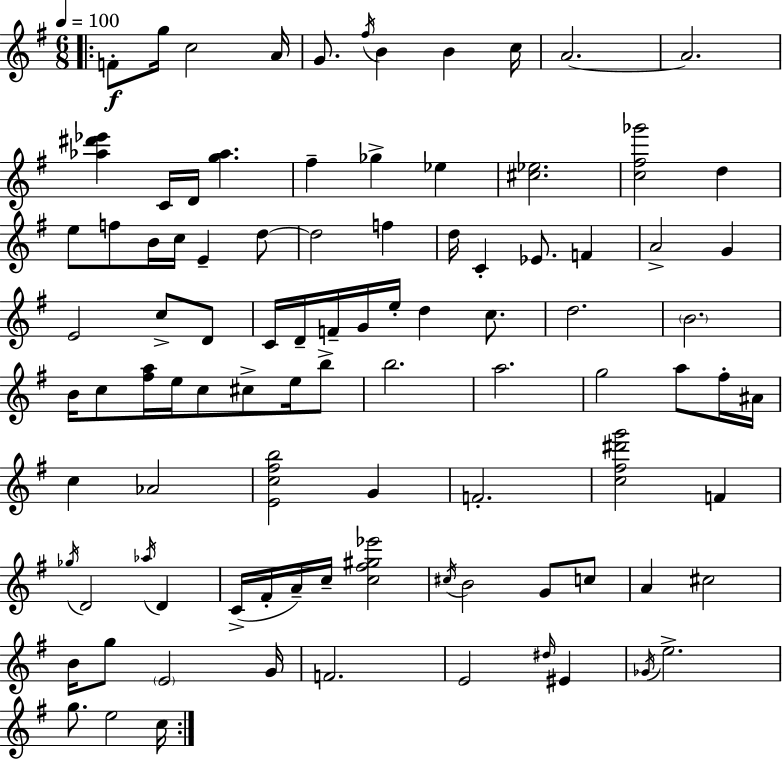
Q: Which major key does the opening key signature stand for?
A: G major